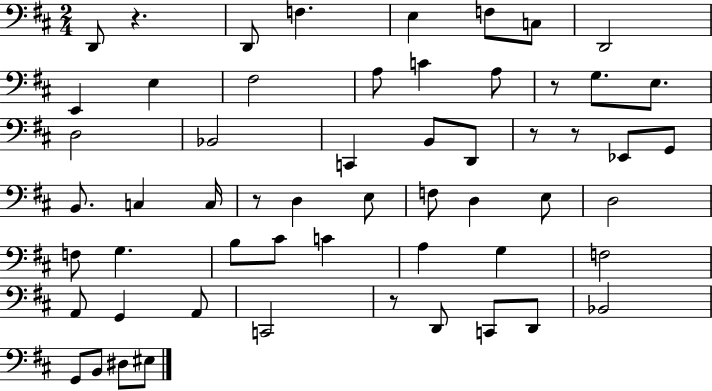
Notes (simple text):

D2/e R/q. D2/e F3/q. E3/q F3/e C3/e D2/h E2/q E3/q F#3/h A3/e C4/q A3/e R/e G3/e. E3/e. D3/h Bb2/h C2/q B2/e D2/e R/e R/e Eb2/e G2/e B2/e. C3/q C3/s R/e D3/q E3/e F3/e D3/q E3/e D3/h F3/e G3/q. B3/e C#4/e C4/q A3/q G3/q F3/h A2/e G2/q A2/e C2/h R/e D2/e C2/e D2/e Bb2/h G2/e B2/e D#3/e E#3/e